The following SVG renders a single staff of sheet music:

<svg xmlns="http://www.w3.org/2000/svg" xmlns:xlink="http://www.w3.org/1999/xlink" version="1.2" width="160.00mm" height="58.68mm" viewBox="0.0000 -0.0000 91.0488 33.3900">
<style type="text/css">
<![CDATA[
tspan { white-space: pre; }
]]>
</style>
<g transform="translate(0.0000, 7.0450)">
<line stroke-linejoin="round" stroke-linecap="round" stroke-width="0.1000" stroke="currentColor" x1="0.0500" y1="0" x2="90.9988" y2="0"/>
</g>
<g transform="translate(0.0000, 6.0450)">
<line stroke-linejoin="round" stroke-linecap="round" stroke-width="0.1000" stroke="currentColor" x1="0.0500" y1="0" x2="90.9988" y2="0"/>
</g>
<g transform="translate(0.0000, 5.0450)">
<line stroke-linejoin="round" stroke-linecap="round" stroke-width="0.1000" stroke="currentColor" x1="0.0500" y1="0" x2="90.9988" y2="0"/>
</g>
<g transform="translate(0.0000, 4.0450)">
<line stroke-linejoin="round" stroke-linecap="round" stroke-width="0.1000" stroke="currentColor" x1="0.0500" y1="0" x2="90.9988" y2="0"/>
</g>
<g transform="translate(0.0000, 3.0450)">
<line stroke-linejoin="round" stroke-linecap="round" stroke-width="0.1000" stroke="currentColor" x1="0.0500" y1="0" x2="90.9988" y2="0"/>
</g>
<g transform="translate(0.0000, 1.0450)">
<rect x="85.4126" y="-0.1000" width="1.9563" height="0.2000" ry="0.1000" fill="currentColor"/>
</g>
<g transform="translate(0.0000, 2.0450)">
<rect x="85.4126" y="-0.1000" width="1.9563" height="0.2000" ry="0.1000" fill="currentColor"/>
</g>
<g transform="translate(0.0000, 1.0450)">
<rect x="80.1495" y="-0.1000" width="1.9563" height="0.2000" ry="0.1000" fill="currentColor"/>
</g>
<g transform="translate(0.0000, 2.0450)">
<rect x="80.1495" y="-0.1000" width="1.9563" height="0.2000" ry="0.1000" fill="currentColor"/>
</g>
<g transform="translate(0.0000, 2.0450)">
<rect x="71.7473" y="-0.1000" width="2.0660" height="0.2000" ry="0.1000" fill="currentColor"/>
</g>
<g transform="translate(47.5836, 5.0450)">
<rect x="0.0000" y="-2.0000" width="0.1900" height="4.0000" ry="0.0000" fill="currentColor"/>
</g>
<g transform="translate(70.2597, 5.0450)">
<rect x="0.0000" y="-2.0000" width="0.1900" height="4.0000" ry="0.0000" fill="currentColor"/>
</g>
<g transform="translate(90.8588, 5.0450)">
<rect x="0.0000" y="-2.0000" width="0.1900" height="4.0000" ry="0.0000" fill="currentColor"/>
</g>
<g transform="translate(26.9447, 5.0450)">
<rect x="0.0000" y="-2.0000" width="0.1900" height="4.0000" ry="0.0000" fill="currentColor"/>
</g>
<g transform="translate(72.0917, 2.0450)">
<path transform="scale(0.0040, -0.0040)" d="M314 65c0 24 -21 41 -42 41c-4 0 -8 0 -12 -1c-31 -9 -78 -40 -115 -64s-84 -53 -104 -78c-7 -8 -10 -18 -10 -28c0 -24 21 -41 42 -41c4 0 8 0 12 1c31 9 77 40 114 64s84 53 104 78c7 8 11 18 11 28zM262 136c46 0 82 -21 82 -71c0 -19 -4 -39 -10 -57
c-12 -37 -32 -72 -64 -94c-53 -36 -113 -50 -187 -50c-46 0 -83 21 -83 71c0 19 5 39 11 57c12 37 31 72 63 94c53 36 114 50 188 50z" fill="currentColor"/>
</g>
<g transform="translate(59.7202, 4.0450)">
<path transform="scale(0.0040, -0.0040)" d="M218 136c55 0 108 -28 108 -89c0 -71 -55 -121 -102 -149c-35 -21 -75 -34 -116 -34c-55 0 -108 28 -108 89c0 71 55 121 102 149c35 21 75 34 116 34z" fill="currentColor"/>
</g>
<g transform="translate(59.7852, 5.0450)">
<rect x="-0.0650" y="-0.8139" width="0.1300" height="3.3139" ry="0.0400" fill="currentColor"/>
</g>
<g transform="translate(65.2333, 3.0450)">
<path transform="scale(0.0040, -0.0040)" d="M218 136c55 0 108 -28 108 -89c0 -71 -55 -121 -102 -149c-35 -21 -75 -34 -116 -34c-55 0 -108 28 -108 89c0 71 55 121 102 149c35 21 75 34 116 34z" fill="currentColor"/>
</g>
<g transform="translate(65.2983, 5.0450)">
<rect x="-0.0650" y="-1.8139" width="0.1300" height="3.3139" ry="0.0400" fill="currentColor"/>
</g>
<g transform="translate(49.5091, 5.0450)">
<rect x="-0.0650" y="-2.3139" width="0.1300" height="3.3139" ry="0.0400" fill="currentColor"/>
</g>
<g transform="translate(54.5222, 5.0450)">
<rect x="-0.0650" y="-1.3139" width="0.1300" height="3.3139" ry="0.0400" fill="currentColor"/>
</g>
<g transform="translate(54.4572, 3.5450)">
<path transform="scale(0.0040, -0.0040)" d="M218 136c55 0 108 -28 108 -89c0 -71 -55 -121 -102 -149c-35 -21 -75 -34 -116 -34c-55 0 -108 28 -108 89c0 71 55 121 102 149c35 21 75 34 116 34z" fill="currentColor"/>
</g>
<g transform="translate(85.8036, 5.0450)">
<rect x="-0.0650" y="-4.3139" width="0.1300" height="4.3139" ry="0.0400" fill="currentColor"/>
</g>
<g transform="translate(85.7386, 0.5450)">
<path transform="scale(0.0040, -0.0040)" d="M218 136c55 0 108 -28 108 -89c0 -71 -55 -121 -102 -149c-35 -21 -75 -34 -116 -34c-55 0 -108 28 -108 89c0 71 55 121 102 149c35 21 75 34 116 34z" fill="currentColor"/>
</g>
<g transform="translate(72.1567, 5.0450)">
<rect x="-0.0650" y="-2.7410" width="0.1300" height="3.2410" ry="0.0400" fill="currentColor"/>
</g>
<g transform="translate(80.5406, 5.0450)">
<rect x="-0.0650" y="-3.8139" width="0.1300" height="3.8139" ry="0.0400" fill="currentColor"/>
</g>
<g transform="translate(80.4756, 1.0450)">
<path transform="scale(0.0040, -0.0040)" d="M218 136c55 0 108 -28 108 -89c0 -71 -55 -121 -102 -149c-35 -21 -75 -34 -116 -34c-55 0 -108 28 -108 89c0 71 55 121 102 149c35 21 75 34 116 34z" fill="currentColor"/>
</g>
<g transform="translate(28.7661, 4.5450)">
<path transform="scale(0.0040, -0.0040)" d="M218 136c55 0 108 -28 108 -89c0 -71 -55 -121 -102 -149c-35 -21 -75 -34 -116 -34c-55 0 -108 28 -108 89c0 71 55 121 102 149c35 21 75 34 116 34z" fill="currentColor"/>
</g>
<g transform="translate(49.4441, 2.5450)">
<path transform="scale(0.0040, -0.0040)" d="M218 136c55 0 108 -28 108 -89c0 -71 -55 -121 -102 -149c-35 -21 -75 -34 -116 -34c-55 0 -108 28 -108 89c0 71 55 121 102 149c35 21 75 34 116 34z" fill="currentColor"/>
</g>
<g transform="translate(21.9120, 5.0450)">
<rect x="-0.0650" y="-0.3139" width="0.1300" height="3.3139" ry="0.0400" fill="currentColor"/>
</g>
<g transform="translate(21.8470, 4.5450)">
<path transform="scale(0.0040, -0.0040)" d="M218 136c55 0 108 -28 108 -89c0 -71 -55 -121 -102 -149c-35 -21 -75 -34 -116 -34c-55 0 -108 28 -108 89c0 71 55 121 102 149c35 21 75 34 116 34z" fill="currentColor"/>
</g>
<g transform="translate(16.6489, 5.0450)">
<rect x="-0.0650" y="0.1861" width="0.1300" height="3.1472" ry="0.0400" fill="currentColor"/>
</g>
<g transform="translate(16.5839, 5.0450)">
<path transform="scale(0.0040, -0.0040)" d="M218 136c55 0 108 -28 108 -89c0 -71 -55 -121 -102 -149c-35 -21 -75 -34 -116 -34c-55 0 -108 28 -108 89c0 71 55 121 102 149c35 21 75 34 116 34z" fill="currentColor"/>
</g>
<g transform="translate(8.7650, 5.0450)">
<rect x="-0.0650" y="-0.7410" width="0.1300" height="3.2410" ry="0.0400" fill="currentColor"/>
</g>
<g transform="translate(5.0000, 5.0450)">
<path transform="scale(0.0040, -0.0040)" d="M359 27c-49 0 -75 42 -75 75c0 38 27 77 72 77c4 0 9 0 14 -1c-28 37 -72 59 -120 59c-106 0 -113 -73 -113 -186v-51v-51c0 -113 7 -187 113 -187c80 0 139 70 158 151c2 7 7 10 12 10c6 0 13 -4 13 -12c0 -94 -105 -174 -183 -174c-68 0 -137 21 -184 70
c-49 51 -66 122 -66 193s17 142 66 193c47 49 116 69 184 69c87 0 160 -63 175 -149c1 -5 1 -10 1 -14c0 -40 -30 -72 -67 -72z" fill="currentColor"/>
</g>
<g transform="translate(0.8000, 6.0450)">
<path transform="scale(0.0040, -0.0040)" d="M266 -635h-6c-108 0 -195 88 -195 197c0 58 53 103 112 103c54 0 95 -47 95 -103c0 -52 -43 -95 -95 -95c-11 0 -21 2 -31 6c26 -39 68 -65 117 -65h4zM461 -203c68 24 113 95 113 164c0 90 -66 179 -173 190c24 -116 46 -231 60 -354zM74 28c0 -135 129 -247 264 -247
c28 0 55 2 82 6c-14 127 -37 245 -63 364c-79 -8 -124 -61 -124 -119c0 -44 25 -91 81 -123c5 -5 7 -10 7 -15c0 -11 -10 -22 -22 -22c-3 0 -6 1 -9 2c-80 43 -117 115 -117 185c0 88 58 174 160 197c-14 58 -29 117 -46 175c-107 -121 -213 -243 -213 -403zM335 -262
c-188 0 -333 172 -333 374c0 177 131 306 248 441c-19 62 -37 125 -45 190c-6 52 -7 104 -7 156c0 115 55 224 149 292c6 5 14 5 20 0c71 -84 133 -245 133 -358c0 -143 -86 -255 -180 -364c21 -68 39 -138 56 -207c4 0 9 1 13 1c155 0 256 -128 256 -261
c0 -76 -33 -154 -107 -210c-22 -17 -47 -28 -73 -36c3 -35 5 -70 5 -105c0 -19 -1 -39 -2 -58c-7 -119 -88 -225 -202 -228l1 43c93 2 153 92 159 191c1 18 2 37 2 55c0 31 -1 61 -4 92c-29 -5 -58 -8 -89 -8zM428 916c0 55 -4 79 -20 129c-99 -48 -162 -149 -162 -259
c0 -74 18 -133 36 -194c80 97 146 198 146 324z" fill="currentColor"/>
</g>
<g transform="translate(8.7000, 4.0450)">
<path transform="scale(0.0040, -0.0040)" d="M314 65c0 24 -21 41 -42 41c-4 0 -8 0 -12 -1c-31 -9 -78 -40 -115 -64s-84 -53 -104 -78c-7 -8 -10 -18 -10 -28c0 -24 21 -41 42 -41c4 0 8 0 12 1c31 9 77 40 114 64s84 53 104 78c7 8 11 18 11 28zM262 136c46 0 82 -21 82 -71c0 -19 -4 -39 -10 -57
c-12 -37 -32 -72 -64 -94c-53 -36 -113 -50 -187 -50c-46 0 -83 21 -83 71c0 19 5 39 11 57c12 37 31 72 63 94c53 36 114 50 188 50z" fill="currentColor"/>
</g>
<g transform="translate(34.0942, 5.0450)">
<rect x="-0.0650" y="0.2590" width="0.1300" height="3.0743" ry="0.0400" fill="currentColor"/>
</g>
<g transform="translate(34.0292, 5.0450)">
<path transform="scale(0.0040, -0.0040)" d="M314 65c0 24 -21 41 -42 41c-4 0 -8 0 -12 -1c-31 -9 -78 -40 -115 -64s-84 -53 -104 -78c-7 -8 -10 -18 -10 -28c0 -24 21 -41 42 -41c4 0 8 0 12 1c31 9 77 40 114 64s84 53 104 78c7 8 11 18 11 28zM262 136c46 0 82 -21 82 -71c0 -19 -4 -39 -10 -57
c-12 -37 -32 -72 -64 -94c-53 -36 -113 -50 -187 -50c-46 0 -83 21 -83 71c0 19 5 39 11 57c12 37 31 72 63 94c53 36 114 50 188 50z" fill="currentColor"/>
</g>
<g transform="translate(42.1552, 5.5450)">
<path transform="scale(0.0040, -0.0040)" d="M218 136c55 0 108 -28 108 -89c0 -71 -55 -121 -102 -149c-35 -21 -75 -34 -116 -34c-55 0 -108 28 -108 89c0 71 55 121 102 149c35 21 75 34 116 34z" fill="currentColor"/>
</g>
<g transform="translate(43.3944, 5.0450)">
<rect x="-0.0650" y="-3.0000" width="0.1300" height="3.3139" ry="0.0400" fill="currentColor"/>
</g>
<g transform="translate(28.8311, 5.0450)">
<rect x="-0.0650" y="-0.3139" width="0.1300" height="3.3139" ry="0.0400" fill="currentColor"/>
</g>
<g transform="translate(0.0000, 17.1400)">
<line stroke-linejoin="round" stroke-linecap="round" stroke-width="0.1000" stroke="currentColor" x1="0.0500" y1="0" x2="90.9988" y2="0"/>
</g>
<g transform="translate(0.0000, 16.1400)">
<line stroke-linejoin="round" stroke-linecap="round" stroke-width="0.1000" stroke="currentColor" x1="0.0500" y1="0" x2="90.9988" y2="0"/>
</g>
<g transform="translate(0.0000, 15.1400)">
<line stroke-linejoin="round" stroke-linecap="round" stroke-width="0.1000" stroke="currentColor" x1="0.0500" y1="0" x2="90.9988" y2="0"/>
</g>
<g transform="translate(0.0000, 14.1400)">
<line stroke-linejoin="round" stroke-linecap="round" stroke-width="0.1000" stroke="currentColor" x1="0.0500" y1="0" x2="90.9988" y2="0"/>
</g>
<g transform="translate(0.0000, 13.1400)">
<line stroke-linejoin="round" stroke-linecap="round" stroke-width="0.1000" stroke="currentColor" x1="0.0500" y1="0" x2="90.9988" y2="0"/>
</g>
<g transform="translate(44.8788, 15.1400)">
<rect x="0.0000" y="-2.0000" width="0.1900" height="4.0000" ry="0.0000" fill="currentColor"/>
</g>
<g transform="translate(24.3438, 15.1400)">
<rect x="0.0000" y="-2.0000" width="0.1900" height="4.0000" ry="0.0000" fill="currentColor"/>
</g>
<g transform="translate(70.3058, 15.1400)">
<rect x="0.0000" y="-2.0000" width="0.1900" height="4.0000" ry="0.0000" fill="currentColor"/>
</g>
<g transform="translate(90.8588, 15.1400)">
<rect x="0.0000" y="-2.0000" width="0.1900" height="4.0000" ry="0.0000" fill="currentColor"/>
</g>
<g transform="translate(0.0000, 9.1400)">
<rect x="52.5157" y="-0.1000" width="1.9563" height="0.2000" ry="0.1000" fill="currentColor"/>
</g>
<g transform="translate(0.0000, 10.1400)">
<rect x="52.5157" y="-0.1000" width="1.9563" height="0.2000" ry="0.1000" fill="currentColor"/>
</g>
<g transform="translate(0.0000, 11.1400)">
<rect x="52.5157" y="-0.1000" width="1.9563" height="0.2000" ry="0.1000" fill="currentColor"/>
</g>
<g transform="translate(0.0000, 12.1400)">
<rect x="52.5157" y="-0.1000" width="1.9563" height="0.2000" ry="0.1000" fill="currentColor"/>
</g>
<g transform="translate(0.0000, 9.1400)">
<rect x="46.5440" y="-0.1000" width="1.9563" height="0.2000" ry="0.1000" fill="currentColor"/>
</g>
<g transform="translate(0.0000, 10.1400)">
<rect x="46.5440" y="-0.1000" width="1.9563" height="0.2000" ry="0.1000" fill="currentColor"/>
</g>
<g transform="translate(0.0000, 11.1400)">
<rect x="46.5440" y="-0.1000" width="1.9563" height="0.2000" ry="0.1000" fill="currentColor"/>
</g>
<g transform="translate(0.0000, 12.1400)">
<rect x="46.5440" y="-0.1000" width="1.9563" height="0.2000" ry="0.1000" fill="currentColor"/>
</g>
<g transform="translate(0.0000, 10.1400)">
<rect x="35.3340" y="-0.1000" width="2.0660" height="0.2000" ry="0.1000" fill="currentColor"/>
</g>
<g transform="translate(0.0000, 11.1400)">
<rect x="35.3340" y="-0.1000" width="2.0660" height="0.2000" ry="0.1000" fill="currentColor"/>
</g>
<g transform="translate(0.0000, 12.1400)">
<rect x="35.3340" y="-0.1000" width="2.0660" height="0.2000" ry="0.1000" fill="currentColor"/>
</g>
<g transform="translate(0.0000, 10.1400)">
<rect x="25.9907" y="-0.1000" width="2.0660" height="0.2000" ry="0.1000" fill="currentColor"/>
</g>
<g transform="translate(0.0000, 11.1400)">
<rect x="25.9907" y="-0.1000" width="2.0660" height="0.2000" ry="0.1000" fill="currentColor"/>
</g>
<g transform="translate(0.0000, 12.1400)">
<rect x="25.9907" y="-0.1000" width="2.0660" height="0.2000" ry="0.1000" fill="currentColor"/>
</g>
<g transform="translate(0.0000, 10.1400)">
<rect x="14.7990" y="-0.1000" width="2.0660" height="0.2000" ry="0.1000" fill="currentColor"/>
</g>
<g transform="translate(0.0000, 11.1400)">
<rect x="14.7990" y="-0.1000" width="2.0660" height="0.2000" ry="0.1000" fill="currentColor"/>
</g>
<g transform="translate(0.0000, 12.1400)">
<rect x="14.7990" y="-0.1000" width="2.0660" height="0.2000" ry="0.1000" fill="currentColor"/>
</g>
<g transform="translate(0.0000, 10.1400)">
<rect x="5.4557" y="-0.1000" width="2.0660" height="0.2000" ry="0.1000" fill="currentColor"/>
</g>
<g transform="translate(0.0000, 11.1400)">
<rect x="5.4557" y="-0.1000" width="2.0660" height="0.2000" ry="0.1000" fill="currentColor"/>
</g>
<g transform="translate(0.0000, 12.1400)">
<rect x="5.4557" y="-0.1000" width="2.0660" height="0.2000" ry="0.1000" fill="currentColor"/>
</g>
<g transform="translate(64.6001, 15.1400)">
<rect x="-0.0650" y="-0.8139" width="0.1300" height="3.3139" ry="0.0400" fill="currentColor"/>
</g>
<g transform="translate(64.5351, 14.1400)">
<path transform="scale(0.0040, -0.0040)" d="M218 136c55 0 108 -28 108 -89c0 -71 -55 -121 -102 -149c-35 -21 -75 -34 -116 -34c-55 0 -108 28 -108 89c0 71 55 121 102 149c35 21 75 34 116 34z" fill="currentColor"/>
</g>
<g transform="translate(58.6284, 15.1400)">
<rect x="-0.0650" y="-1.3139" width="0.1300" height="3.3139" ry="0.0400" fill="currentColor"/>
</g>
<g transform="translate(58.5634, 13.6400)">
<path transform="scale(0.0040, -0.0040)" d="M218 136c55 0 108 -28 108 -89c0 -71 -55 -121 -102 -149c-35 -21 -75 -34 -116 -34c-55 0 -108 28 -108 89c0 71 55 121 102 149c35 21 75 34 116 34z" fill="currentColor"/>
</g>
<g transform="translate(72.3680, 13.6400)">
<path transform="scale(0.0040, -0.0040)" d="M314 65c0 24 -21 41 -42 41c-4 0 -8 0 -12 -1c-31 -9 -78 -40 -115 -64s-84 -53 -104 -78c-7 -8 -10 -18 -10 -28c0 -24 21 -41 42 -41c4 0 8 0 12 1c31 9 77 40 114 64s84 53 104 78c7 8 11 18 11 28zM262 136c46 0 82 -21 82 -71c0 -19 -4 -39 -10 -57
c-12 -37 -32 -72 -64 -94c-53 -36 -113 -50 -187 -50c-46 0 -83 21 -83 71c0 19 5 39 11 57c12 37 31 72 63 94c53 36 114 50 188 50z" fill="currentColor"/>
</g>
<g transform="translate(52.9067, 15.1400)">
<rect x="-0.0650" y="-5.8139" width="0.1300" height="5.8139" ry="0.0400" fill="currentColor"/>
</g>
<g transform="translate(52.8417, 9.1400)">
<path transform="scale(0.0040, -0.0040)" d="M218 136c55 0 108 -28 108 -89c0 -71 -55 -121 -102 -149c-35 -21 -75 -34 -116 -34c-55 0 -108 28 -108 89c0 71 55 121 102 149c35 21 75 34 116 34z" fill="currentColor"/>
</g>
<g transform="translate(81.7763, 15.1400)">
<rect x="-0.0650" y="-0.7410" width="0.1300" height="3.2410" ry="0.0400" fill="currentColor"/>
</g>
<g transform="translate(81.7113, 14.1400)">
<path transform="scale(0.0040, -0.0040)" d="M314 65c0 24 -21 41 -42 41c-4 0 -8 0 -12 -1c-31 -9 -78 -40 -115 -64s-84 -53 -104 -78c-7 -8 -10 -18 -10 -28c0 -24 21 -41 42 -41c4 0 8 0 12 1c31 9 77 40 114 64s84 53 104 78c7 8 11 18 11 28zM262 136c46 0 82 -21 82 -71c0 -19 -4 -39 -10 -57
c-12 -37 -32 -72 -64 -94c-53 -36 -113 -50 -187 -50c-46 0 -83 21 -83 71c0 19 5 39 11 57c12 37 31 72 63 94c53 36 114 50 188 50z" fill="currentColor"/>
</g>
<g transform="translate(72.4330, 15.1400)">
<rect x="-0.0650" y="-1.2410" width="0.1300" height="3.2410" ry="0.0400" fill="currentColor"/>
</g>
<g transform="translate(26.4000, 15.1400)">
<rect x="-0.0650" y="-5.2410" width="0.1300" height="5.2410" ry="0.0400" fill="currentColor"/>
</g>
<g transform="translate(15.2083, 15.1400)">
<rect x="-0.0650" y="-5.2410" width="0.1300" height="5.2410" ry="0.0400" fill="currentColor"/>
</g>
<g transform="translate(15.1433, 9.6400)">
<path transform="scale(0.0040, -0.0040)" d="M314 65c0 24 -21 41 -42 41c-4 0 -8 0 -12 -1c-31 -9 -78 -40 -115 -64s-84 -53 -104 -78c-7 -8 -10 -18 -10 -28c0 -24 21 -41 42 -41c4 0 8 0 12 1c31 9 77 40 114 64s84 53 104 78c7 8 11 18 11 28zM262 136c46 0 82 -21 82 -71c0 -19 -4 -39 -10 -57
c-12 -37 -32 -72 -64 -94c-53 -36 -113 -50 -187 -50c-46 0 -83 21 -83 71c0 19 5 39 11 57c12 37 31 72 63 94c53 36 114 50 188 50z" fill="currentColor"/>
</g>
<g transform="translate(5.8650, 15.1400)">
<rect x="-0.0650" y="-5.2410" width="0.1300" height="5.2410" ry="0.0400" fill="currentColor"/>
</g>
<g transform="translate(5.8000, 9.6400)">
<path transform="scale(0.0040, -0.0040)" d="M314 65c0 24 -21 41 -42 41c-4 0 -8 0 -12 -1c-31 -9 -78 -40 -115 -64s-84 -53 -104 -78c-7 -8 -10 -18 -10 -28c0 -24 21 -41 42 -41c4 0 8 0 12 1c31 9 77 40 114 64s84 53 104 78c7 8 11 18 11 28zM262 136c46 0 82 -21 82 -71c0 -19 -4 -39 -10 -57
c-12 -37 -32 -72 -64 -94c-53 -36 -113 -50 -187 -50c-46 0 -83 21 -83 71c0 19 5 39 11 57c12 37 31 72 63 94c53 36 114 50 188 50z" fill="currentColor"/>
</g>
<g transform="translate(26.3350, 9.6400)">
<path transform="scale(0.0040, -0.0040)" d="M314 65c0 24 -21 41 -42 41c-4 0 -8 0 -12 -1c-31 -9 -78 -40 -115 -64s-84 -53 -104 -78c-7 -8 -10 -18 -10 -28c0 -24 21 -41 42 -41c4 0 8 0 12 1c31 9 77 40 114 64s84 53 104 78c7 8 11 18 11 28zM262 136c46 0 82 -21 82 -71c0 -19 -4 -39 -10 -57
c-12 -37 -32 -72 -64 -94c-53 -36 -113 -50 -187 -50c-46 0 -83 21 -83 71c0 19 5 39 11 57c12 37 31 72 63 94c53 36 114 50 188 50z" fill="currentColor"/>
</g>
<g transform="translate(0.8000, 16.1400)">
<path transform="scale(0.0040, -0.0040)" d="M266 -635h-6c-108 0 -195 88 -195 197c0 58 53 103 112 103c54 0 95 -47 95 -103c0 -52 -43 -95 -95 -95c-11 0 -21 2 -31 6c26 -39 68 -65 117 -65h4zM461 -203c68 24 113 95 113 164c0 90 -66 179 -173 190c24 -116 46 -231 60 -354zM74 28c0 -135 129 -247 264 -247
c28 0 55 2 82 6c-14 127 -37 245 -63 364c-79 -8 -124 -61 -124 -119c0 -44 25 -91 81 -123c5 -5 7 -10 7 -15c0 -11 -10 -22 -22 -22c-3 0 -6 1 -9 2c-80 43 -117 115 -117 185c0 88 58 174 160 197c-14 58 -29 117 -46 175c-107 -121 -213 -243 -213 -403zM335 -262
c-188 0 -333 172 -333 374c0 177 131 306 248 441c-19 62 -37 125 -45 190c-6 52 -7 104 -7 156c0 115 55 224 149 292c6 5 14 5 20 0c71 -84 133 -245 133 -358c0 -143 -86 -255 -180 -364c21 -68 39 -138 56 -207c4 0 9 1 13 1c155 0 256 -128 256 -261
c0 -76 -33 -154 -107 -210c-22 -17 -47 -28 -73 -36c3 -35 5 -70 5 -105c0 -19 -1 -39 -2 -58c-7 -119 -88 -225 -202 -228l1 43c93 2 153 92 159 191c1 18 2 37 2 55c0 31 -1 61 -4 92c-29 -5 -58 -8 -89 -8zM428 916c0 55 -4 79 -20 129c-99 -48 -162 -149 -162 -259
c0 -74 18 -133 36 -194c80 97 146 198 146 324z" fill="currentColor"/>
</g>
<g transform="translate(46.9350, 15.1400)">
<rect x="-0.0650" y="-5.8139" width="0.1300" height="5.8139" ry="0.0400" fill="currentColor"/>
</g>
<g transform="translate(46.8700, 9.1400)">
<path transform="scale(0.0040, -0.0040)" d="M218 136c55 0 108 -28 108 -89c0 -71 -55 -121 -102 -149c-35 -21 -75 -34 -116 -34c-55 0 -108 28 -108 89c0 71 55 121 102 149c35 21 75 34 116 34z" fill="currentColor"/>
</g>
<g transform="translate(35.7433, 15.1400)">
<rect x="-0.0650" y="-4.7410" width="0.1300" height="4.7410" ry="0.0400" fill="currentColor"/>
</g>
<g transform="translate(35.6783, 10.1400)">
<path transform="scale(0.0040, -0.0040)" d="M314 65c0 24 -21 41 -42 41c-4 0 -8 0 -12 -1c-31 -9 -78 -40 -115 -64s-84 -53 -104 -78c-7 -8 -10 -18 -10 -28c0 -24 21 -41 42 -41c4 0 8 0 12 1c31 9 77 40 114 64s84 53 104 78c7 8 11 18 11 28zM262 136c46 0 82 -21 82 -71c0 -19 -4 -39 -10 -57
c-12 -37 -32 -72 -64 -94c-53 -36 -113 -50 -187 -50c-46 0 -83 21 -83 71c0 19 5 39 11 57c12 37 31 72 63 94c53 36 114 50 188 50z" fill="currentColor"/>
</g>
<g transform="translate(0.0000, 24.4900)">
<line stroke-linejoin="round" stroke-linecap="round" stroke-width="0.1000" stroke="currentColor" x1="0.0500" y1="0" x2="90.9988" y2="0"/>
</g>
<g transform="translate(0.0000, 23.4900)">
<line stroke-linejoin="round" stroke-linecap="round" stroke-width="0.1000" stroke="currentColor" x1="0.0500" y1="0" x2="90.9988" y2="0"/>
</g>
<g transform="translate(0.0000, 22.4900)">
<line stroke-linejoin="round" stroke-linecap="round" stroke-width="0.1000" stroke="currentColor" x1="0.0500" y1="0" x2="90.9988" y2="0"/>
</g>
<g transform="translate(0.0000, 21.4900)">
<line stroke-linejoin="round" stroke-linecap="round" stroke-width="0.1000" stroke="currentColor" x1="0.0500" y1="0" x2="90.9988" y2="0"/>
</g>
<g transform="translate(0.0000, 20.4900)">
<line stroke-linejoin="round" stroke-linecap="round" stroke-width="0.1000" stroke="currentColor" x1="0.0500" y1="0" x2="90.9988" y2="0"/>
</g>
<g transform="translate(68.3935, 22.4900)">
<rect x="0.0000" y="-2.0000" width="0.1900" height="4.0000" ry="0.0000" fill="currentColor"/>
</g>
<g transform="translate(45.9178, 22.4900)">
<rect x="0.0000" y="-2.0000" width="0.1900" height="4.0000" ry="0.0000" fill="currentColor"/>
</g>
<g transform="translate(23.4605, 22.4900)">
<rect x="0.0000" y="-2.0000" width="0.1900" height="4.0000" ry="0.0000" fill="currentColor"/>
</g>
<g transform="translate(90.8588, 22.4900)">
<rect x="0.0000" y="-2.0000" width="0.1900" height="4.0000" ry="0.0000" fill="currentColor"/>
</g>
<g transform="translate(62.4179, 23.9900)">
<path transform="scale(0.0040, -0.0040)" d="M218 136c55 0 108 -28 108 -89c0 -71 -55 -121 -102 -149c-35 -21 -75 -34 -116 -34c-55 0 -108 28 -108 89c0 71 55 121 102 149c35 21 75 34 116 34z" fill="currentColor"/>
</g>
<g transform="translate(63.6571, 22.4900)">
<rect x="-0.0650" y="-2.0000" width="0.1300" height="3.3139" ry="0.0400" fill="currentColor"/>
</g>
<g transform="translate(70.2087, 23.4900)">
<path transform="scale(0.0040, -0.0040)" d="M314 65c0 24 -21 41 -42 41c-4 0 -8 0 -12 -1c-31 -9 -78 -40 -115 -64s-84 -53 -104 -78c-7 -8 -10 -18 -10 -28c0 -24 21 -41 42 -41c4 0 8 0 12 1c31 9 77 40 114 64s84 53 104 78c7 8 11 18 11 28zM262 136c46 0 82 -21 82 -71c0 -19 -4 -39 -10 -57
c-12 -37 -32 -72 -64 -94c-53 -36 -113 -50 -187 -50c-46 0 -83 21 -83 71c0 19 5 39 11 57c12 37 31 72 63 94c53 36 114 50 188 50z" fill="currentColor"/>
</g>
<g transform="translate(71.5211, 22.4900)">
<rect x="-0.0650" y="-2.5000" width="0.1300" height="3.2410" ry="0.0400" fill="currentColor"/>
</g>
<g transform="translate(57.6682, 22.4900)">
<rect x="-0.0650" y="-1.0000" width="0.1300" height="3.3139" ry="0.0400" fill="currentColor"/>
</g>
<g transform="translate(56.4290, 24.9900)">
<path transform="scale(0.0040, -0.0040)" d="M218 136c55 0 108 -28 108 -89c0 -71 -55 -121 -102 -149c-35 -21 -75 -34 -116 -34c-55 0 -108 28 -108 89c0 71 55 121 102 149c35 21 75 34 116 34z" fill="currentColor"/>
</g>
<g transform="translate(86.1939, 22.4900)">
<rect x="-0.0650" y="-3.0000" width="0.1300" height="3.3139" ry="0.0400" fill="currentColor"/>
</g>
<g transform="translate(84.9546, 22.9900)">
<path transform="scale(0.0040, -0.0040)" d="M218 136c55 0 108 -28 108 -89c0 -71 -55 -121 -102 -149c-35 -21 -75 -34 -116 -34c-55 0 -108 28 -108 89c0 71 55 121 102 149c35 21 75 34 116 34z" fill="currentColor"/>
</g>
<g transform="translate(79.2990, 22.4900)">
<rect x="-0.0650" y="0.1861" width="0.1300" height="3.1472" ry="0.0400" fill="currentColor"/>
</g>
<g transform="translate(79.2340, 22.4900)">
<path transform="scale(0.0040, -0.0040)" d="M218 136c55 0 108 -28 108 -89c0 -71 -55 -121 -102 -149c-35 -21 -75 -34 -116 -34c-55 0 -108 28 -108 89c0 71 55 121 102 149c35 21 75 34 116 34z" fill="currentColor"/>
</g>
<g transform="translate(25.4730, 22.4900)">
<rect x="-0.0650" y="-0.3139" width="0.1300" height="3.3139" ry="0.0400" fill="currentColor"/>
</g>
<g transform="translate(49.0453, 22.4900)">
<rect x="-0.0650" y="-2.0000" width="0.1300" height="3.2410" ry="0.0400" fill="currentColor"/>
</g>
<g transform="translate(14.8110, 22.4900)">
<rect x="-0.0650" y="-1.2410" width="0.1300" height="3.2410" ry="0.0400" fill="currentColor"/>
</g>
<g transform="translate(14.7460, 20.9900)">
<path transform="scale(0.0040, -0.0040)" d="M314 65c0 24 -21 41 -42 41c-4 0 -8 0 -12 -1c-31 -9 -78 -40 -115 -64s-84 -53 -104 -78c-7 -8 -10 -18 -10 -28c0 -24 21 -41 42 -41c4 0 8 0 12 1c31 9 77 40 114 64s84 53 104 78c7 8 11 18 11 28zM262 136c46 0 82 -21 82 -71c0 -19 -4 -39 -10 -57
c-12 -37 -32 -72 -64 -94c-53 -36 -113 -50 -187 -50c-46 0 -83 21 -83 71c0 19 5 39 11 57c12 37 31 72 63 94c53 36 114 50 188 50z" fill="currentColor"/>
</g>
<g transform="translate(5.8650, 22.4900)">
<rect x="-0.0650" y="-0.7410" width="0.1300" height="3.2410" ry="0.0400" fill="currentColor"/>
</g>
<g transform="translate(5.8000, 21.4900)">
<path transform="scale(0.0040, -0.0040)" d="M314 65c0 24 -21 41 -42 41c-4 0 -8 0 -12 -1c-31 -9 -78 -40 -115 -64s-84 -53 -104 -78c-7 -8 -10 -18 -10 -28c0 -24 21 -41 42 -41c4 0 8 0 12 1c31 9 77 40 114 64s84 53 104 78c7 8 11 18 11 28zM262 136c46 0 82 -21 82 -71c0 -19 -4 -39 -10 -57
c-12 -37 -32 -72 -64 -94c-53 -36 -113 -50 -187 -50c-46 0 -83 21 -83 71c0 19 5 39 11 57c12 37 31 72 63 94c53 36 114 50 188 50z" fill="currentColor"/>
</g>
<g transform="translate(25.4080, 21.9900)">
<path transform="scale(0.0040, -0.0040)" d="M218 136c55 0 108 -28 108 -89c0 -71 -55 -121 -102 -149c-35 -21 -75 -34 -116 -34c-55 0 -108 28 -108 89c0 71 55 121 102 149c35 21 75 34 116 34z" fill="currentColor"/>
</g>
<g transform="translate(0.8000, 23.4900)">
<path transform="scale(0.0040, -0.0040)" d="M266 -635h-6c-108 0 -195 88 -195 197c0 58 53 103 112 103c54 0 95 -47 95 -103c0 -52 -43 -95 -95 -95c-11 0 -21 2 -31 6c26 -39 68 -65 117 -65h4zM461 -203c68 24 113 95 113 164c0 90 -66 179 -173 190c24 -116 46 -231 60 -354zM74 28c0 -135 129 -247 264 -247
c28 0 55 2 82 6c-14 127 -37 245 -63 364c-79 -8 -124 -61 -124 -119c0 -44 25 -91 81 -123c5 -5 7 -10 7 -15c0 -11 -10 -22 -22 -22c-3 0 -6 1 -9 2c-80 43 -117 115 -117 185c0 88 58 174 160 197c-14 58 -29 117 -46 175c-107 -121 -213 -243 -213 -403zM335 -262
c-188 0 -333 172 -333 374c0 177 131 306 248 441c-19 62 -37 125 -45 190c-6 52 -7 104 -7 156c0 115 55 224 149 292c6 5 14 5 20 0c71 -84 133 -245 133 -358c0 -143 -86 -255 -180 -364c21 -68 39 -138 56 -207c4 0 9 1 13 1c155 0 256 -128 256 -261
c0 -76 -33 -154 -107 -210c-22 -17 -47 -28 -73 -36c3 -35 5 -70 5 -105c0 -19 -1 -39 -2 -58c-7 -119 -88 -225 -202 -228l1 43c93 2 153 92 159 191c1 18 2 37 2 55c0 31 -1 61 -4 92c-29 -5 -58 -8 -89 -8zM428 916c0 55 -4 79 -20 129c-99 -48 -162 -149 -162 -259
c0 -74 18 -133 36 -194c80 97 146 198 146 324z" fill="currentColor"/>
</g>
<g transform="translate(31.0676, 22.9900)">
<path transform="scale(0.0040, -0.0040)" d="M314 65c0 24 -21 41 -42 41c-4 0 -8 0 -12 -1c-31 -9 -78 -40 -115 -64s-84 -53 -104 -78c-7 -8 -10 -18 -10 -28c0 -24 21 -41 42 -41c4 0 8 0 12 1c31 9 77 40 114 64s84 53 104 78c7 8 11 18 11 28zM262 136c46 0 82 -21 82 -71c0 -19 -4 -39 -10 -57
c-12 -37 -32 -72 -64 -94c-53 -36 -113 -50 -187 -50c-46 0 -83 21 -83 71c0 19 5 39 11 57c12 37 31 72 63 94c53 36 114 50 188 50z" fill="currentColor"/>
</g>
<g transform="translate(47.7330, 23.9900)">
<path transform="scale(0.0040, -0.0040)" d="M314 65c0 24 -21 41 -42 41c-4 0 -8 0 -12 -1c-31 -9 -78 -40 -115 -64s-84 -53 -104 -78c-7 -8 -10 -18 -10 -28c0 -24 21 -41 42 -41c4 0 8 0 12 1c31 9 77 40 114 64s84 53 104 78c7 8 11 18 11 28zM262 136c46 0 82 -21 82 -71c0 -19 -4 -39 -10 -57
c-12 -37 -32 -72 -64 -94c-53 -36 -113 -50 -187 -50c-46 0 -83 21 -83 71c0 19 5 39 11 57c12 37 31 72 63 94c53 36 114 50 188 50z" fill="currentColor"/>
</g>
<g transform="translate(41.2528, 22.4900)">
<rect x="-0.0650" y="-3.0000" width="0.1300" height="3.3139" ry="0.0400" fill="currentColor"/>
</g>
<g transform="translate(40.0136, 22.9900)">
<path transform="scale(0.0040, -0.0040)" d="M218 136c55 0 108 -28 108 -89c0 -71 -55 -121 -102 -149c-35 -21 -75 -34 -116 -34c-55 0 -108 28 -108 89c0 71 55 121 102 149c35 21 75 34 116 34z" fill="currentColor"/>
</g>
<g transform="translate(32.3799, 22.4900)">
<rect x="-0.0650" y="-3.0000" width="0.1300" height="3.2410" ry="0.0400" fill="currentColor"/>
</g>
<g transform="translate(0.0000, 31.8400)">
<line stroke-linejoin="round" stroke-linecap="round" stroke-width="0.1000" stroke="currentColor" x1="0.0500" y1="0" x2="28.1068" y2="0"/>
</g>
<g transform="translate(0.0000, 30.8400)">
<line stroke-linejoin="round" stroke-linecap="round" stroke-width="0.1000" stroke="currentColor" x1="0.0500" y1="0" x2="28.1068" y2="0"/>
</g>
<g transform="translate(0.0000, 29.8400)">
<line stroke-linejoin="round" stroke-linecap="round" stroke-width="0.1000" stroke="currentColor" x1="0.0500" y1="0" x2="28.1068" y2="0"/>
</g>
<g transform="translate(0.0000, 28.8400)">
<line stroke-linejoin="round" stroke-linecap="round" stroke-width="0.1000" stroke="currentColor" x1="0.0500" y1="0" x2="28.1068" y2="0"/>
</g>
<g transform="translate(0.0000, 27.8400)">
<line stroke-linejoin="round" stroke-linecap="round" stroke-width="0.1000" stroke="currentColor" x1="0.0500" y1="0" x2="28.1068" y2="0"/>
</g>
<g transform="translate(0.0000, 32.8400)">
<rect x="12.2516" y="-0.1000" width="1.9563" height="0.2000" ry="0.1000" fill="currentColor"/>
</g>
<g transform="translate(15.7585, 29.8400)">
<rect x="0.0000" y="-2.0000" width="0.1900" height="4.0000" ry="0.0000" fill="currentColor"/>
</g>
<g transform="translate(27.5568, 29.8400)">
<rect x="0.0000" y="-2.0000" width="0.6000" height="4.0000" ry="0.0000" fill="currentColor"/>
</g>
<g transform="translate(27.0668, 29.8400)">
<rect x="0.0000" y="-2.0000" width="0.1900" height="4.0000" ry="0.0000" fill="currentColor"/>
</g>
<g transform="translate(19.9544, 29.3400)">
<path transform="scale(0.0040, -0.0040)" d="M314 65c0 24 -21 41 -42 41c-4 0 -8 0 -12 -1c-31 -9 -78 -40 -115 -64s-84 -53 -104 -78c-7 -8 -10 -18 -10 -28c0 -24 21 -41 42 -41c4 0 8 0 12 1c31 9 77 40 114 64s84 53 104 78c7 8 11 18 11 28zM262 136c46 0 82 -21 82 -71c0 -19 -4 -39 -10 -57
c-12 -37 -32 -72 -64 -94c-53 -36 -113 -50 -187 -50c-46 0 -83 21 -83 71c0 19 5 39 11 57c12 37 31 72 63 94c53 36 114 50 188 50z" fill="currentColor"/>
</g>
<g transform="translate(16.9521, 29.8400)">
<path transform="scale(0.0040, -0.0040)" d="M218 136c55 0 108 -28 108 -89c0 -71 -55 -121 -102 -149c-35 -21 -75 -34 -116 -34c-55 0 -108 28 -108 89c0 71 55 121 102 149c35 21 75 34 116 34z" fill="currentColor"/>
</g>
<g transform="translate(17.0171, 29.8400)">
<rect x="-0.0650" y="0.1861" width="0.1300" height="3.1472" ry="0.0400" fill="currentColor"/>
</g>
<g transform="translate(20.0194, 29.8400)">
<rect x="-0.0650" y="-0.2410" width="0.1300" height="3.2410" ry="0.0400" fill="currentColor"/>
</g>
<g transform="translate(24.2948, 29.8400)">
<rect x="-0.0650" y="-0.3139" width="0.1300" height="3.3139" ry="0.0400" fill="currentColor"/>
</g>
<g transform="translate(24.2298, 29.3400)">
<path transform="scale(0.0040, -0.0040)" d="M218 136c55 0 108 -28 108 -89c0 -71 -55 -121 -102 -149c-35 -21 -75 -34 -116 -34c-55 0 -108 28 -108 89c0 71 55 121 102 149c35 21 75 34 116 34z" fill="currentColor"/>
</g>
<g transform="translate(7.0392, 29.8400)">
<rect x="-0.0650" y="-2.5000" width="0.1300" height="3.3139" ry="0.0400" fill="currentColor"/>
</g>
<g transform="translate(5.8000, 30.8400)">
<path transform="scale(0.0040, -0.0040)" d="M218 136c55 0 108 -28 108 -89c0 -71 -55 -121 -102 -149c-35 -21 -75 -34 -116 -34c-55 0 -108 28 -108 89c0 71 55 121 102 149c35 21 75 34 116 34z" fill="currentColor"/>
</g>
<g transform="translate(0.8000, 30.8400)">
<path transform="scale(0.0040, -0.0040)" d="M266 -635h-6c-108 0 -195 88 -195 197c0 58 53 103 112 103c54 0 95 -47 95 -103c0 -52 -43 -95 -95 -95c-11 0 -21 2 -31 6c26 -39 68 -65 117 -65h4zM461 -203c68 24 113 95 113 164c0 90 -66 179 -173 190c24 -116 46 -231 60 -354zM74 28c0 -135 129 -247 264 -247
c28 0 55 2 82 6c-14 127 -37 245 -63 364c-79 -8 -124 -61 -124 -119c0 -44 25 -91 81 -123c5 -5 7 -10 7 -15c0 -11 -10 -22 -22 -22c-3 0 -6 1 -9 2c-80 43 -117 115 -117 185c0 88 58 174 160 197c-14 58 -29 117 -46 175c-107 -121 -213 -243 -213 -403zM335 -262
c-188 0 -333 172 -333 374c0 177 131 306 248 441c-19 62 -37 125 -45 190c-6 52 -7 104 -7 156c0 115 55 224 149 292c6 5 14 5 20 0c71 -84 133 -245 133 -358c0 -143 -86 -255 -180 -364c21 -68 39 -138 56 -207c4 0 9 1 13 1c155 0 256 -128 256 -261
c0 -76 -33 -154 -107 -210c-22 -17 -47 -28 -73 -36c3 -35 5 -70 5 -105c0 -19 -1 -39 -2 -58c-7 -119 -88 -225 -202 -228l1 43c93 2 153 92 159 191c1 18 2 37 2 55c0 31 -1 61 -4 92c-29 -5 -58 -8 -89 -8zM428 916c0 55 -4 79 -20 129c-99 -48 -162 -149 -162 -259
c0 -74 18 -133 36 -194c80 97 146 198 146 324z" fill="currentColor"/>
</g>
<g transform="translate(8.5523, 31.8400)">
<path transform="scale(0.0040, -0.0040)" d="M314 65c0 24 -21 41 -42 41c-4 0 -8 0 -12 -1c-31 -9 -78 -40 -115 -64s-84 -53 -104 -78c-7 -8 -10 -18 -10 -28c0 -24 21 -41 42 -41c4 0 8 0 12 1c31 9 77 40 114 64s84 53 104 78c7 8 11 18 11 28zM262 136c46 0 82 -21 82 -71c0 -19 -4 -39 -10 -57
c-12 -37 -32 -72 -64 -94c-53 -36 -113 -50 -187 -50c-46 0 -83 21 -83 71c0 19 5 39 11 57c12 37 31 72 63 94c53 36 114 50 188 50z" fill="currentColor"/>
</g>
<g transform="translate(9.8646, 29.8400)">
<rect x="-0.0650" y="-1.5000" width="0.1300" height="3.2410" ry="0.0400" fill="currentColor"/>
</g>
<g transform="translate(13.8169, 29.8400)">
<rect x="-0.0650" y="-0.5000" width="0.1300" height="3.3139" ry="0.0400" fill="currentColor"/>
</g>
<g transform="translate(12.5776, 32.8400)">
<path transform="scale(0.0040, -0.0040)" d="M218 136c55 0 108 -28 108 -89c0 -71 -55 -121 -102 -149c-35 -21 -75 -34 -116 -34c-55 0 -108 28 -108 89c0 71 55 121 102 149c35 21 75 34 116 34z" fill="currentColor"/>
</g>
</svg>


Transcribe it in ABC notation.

X:1
T:
M:C
L:1/8
K:C
d4 B2 c2 | c2 B4 A2 | g2 e2 d2 f2 | a4 c'2 d'2 |
f'4 f'4 | f'4 e'4 | g'2 g'2 e2 d2 | e4 d4 |
d4 e4 | c2 A4 A2 | F4 D2 F2 | G4 B2 A2 |
G2 E4 C2 | B2 c4 c2 |]